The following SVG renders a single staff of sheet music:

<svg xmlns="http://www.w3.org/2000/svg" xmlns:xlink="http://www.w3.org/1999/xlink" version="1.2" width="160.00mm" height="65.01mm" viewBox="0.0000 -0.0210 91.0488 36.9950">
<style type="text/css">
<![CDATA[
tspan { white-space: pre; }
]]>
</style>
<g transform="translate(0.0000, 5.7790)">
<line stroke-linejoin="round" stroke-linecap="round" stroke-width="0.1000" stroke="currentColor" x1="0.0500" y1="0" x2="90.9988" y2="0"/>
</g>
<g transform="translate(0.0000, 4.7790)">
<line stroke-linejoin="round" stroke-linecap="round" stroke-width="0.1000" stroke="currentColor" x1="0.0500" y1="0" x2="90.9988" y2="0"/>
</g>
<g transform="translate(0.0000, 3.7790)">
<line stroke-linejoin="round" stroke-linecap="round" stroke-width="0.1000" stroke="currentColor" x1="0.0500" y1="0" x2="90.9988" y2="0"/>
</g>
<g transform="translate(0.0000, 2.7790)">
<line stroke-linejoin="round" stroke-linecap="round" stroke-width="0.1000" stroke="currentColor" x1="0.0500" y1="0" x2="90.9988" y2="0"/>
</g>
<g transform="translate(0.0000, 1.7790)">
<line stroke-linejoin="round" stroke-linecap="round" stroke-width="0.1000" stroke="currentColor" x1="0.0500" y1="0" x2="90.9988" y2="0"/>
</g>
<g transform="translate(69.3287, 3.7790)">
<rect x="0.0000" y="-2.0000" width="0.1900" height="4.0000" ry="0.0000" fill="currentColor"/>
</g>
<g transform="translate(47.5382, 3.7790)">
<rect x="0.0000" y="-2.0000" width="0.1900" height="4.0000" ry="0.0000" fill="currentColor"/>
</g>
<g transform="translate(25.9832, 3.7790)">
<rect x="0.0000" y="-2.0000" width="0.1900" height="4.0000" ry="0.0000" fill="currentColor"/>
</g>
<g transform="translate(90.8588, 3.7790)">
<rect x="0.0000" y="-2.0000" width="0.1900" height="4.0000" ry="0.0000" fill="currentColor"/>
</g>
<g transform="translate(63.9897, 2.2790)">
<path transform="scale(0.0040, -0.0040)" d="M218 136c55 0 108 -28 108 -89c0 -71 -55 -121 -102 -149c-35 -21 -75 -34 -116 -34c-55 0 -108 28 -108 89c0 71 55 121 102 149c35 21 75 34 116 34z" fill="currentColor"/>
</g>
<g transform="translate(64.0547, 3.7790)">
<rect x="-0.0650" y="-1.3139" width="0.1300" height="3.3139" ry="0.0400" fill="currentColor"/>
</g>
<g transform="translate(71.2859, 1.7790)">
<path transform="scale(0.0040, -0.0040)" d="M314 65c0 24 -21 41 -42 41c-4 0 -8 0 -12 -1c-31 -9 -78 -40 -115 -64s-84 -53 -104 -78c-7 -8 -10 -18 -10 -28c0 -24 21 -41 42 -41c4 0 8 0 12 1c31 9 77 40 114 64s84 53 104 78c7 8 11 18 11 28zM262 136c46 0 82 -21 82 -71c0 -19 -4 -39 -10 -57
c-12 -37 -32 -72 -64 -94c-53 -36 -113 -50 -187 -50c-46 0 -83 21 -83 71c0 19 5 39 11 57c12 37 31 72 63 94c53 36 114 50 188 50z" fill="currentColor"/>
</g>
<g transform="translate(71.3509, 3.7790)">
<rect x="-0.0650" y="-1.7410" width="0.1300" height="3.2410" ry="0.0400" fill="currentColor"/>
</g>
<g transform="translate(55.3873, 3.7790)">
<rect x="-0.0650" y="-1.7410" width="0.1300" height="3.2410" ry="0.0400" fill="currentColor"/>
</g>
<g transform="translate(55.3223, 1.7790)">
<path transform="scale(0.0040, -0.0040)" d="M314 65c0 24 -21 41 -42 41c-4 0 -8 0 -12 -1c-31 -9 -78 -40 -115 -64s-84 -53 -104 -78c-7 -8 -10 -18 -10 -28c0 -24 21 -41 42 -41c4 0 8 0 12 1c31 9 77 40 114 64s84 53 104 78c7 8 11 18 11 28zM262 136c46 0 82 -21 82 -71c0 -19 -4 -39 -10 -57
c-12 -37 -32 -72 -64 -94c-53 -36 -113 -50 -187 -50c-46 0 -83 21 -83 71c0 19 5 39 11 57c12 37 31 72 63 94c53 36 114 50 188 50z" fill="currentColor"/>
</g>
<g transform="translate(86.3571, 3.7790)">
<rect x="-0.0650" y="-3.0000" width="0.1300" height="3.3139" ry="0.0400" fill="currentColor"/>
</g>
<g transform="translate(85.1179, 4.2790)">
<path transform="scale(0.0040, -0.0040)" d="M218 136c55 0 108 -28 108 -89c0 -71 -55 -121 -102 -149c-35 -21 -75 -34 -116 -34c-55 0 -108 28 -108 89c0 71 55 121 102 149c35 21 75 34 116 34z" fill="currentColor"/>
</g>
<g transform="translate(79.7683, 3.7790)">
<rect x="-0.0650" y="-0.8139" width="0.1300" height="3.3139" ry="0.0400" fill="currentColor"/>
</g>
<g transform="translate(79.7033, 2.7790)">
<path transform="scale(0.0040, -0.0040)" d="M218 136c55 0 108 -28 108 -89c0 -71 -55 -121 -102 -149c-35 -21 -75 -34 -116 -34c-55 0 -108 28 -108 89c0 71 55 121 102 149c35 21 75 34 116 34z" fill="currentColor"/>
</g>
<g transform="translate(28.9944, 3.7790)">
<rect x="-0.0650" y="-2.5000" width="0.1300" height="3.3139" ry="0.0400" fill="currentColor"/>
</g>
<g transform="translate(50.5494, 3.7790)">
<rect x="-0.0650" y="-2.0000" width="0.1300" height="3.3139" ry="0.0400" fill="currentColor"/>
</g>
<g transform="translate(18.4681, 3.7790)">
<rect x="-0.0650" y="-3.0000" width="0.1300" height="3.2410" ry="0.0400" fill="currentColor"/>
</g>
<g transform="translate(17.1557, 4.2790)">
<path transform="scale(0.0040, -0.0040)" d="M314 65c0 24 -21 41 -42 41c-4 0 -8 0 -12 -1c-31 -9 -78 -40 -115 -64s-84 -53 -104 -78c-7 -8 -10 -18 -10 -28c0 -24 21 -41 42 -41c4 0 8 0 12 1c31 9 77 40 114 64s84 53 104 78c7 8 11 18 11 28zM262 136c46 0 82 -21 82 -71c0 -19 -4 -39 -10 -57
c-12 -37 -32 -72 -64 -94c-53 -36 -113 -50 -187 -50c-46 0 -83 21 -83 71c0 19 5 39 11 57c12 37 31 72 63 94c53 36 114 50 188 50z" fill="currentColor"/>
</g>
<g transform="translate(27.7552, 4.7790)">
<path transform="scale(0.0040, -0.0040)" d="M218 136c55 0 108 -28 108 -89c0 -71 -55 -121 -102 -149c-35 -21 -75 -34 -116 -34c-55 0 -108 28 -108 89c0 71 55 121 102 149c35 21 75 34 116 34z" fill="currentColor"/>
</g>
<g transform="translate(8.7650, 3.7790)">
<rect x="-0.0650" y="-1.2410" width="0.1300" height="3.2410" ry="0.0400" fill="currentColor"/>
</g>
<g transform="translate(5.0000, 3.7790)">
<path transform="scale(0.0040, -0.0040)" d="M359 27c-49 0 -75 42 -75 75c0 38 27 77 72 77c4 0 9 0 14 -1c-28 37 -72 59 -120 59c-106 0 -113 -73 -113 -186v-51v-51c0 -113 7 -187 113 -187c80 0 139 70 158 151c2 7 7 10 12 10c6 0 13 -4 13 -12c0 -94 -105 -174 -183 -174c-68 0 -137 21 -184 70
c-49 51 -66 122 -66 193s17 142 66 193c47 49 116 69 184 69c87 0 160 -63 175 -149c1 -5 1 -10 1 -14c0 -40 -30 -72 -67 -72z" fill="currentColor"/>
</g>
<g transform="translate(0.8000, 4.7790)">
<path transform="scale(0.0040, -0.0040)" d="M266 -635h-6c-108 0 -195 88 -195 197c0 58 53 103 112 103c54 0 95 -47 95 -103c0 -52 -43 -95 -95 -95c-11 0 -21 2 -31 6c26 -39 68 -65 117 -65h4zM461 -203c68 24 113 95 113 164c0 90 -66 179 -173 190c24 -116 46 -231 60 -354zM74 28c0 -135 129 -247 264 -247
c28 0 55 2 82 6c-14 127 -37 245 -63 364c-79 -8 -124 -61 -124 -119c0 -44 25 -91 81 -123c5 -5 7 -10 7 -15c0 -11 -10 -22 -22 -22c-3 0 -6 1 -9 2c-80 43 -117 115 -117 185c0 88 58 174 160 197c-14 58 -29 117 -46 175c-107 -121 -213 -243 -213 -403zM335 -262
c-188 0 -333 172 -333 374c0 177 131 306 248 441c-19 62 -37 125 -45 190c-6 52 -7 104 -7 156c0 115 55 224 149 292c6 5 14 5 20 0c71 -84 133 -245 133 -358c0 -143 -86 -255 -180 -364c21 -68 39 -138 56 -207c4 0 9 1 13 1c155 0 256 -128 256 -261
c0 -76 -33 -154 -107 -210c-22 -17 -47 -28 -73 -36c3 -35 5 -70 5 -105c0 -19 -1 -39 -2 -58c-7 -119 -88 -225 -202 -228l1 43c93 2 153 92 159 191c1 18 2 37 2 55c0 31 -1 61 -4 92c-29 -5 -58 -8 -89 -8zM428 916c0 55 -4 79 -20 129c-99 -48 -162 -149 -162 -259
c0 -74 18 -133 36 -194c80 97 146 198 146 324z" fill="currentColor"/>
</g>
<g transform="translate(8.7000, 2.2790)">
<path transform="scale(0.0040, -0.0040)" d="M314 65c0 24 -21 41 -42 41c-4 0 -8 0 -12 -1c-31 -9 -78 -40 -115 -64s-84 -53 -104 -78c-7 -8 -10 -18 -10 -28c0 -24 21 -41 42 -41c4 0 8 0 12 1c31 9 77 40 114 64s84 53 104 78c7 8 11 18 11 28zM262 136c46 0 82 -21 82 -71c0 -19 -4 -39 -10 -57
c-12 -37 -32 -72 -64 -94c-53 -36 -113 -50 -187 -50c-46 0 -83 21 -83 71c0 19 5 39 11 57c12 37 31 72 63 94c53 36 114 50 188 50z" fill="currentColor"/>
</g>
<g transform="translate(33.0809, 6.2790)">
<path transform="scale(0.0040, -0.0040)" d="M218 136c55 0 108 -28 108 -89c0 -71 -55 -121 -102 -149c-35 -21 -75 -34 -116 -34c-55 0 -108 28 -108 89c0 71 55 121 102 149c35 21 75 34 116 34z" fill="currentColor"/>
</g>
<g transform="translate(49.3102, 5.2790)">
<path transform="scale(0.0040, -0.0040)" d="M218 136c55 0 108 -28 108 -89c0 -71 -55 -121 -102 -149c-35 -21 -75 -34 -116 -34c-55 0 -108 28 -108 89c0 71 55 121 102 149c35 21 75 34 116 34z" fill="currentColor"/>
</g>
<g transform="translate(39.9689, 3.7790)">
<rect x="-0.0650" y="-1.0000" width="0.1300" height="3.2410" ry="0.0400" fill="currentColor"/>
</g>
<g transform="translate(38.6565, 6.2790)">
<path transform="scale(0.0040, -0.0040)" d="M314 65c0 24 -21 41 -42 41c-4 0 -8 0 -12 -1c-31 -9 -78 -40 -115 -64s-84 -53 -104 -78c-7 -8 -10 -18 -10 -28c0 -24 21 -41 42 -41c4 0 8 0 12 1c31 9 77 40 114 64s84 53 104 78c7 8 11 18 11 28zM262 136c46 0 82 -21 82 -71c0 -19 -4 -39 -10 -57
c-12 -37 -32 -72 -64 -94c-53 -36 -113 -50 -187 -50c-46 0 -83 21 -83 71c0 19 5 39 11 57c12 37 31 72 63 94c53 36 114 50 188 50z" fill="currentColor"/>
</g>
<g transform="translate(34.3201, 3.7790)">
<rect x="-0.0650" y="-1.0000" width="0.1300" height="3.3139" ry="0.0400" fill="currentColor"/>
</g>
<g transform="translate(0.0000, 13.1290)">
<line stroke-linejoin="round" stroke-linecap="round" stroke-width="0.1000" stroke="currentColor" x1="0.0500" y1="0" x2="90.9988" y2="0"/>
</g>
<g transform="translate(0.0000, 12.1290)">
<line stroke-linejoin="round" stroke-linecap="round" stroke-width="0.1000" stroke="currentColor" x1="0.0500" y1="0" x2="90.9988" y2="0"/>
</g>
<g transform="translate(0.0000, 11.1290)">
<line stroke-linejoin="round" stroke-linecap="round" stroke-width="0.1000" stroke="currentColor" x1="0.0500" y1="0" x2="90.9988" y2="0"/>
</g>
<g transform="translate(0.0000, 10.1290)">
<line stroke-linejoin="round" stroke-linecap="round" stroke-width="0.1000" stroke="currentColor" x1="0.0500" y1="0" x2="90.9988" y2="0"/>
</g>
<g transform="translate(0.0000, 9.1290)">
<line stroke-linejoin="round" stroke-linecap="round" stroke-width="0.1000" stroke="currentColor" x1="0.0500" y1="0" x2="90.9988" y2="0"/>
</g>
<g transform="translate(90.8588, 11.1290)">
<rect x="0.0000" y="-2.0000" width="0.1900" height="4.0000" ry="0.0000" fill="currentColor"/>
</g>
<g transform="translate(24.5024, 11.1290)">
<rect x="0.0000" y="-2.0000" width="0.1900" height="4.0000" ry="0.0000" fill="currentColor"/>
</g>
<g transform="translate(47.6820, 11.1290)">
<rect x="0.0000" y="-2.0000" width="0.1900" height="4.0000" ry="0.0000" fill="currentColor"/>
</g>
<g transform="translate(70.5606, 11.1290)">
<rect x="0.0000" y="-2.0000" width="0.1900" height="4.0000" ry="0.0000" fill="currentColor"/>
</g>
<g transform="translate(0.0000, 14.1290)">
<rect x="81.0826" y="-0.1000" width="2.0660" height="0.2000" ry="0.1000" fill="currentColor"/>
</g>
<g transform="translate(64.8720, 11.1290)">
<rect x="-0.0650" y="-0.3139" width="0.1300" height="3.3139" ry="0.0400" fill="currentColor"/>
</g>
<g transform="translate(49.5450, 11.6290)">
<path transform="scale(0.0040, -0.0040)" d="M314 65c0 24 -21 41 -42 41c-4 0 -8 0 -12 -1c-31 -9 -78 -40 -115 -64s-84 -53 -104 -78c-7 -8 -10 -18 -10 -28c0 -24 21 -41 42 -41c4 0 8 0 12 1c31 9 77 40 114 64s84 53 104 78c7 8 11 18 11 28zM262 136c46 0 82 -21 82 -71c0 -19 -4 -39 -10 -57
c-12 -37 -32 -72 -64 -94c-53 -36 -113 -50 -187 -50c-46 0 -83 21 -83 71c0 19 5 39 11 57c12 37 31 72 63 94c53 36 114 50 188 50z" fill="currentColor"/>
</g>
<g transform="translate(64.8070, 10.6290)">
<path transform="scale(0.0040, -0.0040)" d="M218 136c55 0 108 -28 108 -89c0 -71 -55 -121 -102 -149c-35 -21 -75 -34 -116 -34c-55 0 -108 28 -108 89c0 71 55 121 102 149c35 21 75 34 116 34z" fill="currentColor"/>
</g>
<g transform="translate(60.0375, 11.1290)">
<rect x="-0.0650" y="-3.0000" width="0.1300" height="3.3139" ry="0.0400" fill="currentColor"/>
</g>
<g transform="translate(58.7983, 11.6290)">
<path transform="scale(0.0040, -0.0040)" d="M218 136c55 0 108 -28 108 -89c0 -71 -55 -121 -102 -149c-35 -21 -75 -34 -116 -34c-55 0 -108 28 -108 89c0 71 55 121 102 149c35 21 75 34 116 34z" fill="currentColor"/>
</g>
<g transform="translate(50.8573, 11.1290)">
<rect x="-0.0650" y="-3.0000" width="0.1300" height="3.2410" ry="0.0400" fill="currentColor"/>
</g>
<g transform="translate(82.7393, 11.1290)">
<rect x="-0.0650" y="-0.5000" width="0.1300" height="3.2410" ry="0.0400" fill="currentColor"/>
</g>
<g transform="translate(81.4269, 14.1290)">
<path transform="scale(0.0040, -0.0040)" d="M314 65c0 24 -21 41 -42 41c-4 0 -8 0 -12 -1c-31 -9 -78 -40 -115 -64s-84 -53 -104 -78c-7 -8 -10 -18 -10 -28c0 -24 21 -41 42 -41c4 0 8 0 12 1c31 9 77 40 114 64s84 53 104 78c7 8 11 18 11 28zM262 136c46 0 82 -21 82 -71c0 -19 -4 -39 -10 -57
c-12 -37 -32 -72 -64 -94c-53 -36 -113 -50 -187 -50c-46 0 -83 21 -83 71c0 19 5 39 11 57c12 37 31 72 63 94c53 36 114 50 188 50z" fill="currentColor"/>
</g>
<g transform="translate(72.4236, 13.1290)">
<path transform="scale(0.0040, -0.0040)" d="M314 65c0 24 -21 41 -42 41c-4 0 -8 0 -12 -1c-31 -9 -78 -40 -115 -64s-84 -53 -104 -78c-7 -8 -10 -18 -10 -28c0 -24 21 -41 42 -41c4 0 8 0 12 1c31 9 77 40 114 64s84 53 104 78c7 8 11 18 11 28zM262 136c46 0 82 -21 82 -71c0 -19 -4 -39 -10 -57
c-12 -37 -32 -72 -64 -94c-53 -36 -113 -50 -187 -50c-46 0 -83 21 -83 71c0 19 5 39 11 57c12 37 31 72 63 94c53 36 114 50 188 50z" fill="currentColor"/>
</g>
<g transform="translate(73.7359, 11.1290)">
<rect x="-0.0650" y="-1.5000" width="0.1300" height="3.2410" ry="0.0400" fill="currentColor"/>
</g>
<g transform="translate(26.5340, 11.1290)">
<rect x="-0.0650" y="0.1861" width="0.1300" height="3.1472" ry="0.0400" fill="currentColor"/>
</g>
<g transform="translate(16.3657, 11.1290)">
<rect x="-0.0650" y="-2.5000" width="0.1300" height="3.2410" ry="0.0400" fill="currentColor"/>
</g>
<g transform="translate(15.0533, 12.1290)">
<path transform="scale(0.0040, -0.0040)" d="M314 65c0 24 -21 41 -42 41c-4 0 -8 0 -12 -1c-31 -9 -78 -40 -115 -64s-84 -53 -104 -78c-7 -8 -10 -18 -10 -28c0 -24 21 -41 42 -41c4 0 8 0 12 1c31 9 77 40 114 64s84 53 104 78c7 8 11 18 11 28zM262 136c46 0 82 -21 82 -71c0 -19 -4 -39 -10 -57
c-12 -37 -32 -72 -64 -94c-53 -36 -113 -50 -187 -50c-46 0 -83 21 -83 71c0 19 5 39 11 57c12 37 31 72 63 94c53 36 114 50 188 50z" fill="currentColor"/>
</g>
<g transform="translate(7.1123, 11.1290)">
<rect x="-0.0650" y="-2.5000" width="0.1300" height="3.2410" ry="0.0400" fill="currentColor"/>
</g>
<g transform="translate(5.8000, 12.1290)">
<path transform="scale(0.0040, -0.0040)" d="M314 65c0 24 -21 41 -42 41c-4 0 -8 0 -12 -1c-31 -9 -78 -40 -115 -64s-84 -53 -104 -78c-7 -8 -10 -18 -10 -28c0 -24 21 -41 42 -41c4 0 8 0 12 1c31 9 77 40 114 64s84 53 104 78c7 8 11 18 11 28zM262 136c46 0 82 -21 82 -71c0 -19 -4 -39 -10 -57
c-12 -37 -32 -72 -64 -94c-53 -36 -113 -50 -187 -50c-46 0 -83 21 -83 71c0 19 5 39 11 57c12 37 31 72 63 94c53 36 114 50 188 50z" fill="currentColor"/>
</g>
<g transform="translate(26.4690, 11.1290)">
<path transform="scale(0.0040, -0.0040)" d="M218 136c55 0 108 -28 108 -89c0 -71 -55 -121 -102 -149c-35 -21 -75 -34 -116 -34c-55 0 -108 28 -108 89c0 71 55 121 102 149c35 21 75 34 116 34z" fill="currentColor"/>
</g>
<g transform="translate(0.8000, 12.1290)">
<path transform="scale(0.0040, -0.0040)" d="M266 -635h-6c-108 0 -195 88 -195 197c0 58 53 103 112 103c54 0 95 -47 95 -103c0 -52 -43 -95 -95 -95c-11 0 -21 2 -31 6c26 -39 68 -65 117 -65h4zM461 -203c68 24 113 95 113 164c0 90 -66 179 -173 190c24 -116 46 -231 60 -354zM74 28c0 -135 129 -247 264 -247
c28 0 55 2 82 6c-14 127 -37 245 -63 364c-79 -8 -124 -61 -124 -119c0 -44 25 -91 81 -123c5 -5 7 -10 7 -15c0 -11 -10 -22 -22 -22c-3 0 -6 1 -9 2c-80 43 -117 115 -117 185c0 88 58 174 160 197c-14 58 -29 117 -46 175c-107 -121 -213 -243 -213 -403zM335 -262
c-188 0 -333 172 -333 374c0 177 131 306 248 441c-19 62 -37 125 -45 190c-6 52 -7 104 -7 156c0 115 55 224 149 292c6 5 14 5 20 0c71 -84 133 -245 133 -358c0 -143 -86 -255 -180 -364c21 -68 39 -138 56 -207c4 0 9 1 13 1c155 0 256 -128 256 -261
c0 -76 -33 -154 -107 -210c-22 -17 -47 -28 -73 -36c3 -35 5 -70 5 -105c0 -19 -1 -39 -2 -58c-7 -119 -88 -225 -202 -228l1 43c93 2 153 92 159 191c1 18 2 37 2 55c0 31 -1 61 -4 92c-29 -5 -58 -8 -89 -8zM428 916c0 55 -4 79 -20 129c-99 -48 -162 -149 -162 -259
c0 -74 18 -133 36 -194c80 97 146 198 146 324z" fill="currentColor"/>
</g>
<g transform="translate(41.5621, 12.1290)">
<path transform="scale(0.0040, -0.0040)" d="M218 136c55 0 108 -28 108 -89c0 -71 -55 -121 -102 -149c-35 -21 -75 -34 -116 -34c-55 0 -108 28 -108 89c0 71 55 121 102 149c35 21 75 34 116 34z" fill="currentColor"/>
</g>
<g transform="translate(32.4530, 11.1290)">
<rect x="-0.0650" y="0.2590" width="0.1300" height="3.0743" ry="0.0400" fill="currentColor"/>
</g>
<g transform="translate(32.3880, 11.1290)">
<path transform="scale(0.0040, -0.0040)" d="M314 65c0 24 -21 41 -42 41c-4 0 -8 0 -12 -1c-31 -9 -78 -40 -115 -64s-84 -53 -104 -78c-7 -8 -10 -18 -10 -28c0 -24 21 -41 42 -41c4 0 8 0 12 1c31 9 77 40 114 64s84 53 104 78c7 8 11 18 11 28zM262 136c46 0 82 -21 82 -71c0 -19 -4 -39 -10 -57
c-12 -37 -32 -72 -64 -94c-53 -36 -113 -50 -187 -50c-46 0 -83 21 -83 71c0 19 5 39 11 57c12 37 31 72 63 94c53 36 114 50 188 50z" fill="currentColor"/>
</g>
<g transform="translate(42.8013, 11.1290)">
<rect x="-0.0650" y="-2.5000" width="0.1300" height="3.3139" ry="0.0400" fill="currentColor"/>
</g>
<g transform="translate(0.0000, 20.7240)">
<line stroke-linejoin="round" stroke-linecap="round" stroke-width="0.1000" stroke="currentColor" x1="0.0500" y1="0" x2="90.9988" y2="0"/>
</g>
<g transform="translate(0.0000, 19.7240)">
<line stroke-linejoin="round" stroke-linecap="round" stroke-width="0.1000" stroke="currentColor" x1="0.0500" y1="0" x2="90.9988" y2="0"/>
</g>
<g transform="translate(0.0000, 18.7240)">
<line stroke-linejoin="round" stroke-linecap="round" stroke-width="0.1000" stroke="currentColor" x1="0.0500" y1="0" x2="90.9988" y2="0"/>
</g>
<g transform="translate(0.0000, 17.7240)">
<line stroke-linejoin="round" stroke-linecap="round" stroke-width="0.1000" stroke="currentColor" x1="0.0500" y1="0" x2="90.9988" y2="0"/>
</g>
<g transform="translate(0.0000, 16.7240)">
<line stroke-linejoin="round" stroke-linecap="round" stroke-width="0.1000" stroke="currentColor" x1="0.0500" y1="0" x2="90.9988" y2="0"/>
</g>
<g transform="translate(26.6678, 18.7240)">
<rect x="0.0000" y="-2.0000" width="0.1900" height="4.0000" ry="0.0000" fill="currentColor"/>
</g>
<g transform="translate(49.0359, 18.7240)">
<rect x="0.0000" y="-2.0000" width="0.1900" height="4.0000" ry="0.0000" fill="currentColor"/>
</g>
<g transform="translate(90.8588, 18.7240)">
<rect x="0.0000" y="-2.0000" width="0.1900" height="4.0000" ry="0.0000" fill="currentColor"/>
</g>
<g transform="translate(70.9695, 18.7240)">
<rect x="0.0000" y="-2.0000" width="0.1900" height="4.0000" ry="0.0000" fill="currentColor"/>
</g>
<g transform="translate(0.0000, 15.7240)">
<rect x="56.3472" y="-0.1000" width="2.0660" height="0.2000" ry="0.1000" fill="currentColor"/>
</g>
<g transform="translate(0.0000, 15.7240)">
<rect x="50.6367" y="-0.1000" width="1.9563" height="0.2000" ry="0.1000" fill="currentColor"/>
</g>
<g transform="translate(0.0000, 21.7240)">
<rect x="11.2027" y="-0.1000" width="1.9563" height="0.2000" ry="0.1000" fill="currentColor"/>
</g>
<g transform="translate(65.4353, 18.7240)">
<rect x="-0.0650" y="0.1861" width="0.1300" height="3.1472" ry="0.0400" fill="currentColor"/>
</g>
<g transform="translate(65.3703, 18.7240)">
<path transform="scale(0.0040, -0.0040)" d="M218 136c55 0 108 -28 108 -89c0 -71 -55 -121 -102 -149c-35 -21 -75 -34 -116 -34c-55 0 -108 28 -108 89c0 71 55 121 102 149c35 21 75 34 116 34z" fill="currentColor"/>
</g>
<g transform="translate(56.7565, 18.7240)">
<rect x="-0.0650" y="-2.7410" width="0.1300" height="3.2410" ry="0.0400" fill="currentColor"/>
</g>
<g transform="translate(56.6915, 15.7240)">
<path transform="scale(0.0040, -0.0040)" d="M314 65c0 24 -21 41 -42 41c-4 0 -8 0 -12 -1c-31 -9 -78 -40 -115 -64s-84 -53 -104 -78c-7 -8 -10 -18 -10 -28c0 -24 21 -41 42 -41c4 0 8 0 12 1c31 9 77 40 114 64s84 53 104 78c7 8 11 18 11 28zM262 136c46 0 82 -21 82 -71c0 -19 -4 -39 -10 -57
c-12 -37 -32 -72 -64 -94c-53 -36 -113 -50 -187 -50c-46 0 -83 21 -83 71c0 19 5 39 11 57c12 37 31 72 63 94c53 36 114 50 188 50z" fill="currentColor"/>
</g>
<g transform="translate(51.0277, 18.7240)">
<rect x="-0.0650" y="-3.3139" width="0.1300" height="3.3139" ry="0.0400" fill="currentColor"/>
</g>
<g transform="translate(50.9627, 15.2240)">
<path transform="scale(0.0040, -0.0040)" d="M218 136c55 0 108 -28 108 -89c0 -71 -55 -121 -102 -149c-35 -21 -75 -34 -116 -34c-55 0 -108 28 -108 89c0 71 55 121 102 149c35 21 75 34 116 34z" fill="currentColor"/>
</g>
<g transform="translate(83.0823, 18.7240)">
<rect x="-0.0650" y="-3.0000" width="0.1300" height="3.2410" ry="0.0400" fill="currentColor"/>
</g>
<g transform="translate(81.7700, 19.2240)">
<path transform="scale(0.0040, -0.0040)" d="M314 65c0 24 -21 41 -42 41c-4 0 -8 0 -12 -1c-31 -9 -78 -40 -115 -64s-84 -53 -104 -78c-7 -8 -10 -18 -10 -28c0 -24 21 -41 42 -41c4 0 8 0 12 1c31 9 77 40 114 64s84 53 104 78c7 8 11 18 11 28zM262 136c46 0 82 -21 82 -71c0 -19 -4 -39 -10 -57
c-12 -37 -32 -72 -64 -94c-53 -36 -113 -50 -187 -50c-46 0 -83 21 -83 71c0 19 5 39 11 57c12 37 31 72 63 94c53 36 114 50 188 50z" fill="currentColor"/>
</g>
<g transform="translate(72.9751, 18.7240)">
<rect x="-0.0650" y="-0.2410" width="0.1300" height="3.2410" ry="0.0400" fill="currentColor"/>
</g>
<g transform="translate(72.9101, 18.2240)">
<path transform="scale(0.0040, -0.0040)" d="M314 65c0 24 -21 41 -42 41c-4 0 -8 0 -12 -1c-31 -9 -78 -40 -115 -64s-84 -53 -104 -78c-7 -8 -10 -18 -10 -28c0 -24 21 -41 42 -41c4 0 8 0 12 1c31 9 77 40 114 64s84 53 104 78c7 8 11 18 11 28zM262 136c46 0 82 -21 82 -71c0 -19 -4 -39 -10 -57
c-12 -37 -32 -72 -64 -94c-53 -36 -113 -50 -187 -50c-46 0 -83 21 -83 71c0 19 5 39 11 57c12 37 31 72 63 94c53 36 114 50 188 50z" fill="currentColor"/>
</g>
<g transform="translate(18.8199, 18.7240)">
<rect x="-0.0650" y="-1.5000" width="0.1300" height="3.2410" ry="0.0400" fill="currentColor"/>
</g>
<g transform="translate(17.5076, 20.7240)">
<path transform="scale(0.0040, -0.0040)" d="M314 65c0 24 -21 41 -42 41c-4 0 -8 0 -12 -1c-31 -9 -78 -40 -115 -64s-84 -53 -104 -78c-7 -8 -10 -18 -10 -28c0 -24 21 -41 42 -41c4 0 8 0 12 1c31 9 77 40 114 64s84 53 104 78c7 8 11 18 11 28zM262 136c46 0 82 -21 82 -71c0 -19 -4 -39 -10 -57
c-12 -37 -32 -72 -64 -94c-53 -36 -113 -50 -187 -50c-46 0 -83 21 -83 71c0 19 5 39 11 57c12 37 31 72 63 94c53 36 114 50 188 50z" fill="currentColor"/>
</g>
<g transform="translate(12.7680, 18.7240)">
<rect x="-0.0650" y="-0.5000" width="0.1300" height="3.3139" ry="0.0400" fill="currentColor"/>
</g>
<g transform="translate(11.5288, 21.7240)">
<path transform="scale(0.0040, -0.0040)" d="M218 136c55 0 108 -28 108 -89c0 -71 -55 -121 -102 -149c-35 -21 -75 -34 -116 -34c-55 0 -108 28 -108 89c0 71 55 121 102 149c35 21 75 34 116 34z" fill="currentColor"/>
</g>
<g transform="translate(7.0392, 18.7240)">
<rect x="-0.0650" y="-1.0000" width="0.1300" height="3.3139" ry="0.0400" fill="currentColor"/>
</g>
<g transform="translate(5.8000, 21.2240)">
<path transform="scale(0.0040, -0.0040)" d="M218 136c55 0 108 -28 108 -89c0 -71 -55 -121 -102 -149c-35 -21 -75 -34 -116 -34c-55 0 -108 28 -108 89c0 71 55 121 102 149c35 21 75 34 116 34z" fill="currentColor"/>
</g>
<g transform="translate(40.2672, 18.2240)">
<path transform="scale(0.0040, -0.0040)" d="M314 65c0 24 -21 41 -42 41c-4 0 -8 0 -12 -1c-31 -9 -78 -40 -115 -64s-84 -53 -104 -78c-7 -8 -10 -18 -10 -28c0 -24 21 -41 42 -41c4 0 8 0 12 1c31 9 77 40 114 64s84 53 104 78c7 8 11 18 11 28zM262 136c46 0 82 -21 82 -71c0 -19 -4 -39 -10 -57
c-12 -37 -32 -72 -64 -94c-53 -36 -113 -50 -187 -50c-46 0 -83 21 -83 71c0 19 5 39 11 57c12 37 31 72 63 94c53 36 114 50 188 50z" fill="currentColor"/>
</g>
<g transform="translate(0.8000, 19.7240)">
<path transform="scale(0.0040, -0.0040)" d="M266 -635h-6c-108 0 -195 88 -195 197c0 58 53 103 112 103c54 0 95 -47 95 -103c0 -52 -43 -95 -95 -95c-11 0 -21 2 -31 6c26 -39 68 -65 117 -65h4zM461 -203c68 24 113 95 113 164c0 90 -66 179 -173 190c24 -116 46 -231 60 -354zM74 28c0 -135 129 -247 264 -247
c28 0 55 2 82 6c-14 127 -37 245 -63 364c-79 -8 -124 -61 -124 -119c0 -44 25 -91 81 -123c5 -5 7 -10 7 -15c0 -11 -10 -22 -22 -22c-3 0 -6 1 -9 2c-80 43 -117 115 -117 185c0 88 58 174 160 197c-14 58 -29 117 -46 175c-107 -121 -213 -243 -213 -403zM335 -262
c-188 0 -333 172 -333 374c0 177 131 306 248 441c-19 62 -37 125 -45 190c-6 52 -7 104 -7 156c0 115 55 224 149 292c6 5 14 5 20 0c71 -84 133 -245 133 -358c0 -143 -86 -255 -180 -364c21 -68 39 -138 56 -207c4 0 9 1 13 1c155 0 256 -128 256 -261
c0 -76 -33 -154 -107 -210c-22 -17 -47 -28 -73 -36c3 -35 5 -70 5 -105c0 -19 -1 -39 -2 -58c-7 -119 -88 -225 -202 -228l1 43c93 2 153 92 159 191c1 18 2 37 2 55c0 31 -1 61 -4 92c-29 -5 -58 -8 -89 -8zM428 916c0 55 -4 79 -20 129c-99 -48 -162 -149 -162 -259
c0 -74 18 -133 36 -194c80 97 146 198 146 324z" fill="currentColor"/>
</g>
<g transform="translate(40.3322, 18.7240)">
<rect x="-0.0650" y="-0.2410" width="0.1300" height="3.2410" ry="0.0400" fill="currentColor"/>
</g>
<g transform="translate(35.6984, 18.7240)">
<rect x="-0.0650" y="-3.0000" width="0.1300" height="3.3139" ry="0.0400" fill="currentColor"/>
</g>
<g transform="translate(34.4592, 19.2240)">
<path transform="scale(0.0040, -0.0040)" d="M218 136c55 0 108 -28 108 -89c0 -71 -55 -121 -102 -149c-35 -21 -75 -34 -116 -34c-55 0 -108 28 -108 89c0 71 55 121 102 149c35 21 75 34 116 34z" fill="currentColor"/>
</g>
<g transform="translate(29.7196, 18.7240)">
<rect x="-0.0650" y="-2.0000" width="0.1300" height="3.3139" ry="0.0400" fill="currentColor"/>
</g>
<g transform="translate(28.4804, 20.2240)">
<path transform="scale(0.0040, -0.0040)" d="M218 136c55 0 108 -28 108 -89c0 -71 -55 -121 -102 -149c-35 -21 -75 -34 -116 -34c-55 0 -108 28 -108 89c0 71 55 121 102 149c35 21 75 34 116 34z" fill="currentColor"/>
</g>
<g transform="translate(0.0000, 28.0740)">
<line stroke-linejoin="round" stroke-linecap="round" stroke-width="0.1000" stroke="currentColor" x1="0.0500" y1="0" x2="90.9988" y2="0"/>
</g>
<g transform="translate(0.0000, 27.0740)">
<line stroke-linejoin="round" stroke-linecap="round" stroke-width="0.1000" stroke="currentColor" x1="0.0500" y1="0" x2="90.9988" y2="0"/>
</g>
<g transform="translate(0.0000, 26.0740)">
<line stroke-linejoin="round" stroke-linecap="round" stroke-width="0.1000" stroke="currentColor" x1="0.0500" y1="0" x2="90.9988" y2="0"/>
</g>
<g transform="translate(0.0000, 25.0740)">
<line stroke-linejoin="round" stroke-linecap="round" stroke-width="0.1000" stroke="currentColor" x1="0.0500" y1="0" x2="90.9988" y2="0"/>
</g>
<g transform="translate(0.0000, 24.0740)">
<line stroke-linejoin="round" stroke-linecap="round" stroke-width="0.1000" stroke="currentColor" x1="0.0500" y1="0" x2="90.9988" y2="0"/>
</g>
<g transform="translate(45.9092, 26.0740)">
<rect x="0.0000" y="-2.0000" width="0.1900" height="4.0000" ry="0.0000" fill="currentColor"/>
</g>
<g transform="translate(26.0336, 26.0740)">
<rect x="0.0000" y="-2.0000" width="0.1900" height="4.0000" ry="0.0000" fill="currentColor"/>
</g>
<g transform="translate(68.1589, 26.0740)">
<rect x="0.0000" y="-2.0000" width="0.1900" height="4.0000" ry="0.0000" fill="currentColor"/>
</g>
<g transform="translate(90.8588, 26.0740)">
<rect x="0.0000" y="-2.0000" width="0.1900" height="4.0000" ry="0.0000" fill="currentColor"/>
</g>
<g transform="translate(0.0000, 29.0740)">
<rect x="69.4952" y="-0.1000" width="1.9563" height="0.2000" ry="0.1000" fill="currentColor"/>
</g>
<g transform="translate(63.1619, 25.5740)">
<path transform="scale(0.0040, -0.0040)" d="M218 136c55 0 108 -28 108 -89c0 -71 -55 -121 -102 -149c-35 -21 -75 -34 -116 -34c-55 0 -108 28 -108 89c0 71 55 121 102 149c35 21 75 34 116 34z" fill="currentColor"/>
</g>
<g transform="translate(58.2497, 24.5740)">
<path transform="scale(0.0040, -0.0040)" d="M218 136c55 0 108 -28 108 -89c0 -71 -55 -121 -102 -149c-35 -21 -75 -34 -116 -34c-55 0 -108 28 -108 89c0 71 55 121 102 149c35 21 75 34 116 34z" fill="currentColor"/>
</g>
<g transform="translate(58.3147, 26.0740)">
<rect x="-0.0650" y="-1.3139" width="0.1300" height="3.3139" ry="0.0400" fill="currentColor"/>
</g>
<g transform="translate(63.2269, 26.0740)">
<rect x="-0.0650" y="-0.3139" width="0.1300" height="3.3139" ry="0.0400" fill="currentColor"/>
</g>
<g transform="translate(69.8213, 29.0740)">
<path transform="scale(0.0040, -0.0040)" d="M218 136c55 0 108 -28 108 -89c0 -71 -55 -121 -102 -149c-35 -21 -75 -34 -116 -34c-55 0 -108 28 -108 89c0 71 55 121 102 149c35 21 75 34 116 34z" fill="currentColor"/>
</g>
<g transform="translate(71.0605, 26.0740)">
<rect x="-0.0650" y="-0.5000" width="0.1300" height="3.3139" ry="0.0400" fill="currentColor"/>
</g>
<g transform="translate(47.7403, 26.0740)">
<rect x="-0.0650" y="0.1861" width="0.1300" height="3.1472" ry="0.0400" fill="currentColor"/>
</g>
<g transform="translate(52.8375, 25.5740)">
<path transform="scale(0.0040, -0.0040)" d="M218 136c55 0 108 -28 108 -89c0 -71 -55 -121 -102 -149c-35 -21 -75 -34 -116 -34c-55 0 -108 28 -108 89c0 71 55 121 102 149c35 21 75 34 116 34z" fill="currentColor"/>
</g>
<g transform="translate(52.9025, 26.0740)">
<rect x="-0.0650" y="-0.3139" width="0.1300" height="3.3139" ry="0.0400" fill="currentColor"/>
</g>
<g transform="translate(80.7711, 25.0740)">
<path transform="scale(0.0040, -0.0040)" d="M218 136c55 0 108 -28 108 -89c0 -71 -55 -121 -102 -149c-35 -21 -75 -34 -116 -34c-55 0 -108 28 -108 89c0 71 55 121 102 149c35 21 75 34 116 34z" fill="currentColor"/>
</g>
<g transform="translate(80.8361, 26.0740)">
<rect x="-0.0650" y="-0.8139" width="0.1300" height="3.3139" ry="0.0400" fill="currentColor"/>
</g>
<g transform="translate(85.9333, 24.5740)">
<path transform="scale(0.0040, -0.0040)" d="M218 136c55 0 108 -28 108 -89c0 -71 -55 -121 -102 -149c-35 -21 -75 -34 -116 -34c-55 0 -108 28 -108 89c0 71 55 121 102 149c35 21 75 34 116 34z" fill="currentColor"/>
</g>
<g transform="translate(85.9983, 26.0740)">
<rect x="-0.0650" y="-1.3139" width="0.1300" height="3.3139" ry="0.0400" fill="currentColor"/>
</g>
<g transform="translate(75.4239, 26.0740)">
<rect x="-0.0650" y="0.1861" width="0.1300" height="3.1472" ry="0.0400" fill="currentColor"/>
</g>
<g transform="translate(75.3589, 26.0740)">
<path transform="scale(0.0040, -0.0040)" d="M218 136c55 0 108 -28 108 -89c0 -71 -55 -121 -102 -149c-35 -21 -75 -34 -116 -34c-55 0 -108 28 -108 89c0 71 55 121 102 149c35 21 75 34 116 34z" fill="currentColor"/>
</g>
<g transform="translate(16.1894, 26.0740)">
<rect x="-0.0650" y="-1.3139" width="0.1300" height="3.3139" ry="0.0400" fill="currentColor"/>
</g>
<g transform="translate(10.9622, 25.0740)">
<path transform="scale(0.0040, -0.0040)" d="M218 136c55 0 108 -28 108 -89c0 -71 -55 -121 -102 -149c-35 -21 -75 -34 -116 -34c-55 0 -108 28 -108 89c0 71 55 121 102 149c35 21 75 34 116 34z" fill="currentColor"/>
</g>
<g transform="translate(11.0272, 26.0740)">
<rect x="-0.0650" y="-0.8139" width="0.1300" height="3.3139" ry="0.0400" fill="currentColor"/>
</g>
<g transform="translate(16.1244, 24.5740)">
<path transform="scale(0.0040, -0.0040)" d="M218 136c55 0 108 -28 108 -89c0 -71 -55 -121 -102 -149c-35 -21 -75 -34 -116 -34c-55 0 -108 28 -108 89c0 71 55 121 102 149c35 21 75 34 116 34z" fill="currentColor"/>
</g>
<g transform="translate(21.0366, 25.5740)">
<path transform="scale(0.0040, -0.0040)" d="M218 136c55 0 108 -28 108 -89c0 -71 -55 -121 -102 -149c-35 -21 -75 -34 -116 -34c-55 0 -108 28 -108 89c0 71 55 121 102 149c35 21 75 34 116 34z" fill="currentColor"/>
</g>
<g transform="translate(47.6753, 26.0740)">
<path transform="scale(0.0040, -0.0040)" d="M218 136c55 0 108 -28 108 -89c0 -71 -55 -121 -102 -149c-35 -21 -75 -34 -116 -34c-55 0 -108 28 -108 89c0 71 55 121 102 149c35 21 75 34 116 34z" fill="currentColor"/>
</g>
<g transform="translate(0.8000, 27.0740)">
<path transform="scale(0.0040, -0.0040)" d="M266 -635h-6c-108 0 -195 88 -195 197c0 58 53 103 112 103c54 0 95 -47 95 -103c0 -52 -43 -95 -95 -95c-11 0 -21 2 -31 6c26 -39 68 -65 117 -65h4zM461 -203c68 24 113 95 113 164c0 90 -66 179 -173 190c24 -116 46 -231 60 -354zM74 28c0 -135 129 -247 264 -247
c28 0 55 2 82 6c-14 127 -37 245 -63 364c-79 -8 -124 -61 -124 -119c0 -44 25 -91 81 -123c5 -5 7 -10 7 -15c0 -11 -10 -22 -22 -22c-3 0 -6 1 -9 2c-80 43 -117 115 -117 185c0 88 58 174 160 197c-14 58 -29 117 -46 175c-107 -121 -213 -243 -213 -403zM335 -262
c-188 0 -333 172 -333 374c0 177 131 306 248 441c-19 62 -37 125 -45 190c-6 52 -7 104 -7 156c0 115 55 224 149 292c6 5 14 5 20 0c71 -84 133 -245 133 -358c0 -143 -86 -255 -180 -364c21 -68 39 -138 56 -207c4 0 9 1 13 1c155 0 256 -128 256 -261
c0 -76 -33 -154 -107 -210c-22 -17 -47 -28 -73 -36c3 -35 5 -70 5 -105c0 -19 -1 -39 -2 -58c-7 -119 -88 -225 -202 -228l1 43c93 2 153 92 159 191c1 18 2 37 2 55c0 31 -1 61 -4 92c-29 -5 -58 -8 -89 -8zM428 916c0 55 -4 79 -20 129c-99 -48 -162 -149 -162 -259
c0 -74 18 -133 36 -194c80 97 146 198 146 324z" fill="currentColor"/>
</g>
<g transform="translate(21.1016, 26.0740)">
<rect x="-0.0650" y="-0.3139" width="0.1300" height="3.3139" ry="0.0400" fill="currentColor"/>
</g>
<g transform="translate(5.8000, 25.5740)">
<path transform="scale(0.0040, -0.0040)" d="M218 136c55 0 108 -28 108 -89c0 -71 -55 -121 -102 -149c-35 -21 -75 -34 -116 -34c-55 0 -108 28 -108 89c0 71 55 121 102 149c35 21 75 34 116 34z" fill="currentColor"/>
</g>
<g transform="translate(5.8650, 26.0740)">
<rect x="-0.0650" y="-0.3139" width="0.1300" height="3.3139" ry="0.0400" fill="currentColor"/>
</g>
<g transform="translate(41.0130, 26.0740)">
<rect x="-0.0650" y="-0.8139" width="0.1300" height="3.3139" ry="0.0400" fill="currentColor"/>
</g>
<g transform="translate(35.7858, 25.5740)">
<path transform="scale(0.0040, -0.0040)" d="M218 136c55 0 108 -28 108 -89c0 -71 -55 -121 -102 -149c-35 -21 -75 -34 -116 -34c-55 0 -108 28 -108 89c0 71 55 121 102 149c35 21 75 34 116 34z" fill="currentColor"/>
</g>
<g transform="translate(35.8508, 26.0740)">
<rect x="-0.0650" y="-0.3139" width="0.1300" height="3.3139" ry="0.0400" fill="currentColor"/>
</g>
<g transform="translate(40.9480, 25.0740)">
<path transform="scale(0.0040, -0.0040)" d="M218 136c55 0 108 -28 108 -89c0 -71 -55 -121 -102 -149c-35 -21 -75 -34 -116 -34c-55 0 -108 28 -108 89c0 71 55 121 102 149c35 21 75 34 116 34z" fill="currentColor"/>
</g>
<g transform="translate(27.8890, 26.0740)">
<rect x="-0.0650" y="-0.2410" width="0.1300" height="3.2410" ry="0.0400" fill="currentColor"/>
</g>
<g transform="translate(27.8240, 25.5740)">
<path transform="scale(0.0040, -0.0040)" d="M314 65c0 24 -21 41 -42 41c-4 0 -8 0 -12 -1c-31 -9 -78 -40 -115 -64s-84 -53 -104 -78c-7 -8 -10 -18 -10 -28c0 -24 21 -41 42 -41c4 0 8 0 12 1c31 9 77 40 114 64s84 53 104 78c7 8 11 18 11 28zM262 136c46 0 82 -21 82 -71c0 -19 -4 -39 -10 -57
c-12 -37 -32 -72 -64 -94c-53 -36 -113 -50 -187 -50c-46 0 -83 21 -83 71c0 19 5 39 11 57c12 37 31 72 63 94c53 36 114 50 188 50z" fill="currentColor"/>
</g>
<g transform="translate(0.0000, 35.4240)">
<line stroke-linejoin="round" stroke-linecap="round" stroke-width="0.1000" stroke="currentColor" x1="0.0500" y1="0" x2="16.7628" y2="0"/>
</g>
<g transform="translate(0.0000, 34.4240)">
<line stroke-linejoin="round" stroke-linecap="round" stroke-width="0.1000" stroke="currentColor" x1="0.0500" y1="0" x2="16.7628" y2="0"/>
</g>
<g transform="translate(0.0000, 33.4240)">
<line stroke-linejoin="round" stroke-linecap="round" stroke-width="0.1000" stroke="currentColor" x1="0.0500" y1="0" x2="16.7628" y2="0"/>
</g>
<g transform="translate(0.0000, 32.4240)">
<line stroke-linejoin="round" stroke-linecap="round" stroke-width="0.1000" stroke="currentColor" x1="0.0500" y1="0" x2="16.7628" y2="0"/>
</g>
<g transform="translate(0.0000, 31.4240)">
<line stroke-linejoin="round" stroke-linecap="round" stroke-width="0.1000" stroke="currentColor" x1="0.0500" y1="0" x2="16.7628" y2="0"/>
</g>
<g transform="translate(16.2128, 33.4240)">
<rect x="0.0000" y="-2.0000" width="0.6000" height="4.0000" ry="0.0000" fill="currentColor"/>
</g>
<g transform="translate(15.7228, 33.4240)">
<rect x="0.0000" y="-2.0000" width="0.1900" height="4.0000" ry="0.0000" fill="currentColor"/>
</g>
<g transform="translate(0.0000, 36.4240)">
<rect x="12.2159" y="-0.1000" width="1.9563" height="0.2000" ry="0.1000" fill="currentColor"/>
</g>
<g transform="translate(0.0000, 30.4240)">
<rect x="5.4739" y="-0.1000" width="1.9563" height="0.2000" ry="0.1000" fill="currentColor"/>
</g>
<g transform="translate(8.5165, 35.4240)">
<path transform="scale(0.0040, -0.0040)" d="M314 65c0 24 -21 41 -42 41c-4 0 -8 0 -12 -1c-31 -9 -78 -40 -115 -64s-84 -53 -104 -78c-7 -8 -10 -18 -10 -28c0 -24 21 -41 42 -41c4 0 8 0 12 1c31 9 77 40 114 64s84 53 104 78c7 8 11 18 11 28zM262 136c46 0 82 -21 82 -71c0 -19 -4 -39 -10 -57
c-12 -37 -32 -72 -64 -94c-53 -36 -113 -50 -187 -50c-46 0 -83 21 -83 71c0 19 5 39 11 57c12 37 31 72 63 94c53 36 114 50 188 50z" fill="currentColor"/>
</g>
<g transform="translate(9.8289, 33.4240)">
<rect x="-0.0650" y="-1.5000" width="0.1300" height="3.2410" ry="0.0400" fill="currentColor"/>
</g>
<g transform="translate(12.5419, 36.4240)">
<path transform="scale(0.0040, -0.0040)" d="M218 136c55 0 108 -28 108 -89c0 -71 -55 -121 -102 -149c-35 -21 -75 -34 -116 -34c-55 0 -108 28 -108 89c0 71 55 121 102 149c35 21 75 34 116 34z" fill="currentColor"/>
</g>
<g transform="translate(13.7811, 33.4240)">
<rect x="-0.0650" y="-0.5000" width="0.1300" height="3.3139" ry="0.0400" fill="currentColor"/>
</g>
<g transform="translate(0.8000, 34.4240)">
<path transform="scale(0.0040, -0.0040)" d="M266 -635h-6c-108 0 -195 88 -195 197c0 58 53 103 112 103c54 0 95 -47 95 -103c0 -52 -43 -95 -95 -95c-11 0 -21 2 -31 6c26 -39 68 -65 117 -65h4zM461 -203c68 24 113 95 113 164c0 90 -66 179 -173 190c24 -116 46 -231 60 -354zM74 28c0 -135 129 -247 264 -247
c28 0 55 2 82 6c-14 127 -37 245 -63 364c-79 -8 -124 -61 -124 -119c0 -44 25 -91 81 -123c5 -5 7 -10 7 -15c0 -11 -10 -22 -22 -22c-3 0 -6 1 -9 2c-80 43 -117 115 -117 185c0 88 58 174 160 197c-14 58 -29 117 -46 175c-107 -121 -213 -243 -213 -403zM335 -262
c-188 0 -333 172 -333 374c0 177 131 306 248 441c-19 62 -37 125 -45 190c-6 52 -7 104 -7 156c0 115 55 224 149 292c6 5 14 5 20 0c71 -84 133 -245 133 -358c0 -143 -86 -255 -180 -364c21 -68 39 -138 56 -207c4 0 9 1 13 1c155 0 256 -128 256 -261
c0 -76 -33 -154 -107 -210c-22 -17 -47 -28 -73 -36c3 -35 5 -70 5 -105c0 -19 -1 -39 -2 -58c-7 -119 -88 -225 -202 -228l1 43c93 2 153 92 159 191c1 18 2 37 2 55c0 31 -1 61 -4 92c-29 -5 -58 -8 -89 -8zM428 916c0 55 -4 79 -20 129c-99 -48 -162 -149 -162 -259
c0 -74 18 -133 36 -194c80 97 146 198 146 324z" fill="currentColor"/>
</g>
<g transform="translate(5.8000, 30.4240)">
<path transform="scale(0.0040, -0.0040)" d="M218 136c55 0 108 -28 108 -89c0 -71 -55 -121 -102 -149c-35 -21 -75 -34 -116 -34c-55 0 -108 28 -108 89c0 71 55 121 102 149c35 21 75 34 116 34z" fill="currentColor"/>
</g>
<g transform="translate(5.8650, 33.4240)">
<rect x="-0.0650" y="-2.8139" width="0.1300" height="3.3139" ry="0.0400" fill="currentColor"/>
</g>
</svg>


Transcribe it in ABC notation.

X:1
T:
M:C
L:1/8
K:C
e4 A4 | G2 D2 D4 | F2 f4 e2 | f4 d2 A2 |
G4 G4 | B2 B4 G2 | A4 A2 c2 | E4 C4 |
D2 C2 E4 | F2 A2 c4 | b2 a4 B2 | c4 A4 |
c2 d2 e2 c2 | c4 c2 d2 | B2 c2 e2 c2 | C2 B2 d2 e2 |
a2 E4 C2 |]